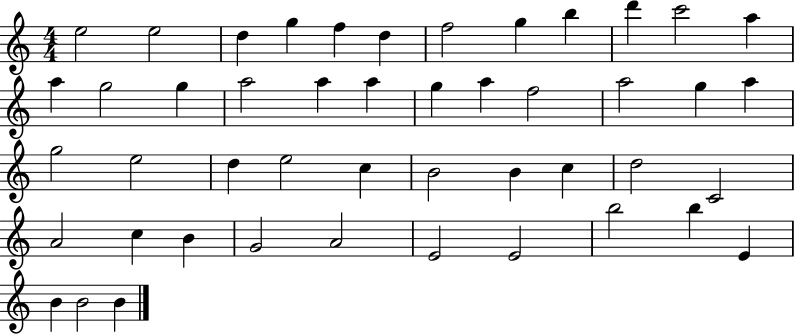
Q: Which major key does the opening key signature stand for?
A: C major